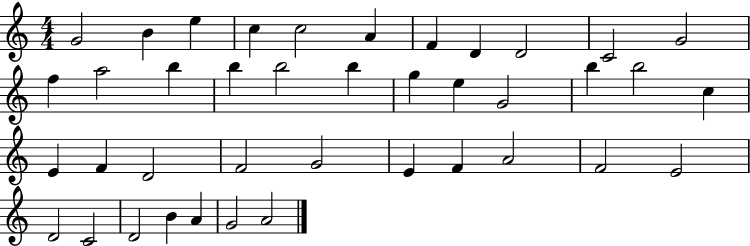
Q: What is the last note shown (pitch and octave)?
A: A4